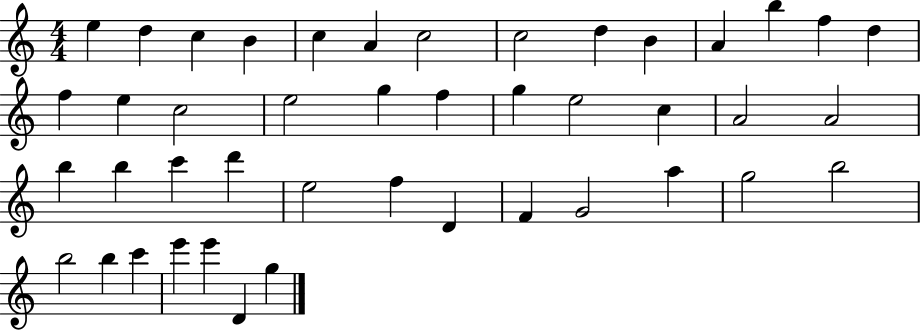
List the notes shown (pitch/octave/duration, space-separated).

E5/q D5/q C5/q B4/q C5/q A4/q C5/h C5/h D5/q B4/q A4/q B5/q F5/q D5/q F5/q E5/q C5/h E5/h G5/q F5/q G5/q E5/h C5/q A4/h A4/h B5/q B5/q C6/q D6/q E5/h F5/q D4/q F4/q G4/h A5/q G5/h B5/h B5/h B5/q C6/q E6/q E6/q D4/q G5/q